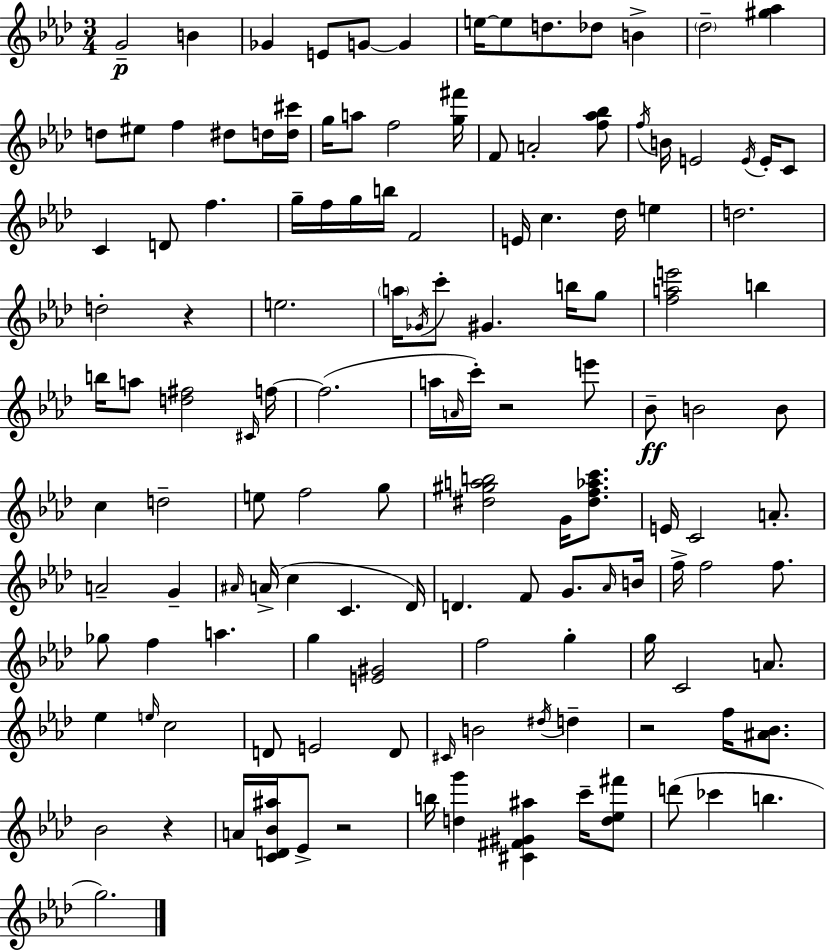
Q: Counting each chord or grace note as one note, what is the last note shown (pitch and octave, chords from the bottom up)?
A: G5